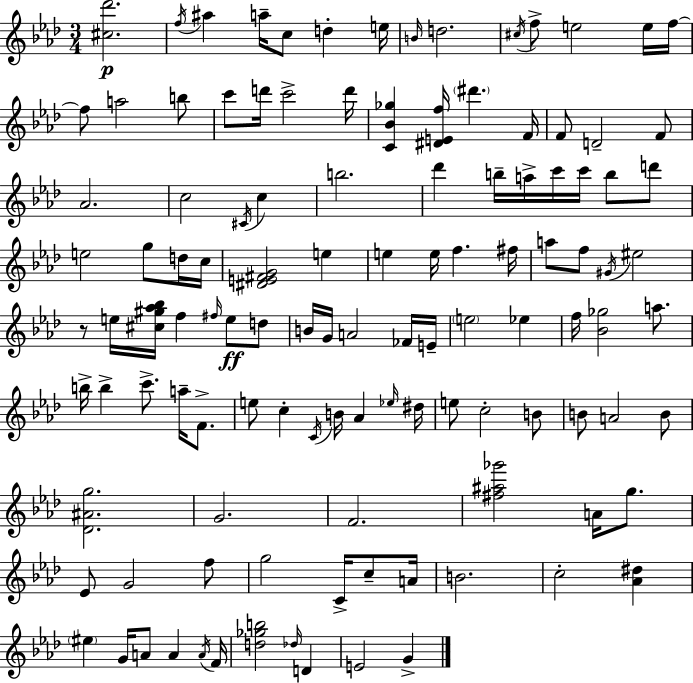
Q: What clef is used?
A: treble